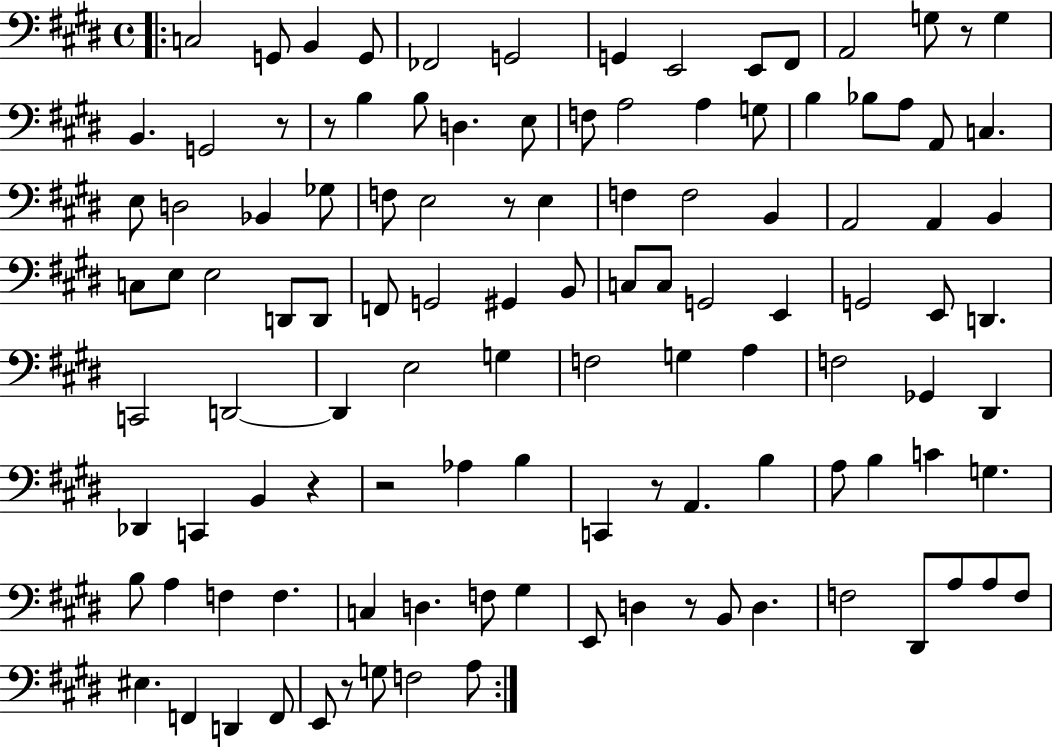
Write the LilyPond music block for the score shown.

{
  \clef bass
  \time 4/4
  \defaultTimeSignature
  \key e \major
  \repeat volta 2 { \bar ".|:" c2 g,8 b,4 g,8 | fes,2 g,2 | g,4 e,2 e,8 fis,8 | a,2 g8 r8 g4 | \break b,4. g,2 r8 | r8 b4 b8 d4. e8 | f8 a2 a4 g8 | b4 bes8 a8 a,8 c4. | \break e8 d2 bes,4 ges8 | f8 e2 r8 e4 | f4 f2 b,4 | a,2 a,4 b,4 | \break c8 e8 e2 d,8 d,8 | f,8 g,2 gis,4 b,8 | c8 c8 g,2 e,4 | g,2 e,8 d,4. | \break c,2 d,2~ | d,4 e2 g4 | f2 g4 a4 | f2 ges,4 dis,4 | \break des,4 c,4 b,4 r4 | r2 aes4 b4 | c,4 r8 a,4. b4 | a8 b4 c'4 g4. | \break b8 a4 f4 f4. | c4 d4. f8 gis4 | e,8 d4 r8 b,8 d4. | f2 dis,8 a8 a8 f8 | \break eis4. f,4 d,4 f,8 | e,8 r8 g8 f2 a8 | }
}